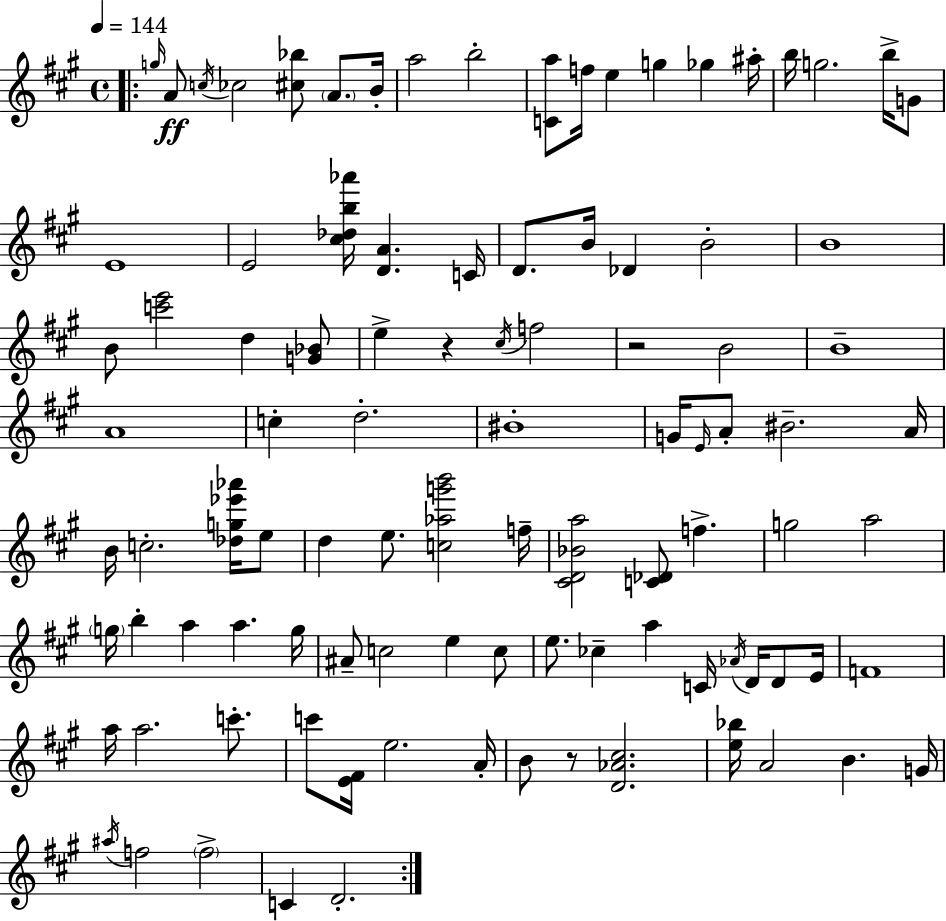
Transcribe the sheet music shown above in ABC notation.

X:1
T:
M:C
L:1/8
Q:1/4=144
K:A
|: {=g/2} !ff!A {/=c/2} _c4 [^c_b] A3/2 .=B/2 | a4 .b4 | [=Ca] =f/2 e2 =g2 _g2 .^a/2 | b/2 =g6 !accent!b/2 =G |
E8 | E4 [c_db_a']/2 [=D=A]3 =C/2 | D3/2 B/2 _D2 .B4 | B8 |
B [=c'e']4 d2 [=G_B] | !accent!e2 z2 {/c/2} =f4 | z4 B4 | !tenuto!B8 |
A8 | .=c2 .d6 | .^B8 | =G/2 {E/2} .A !tenuto!^B6 A/2 |
B/2 .=c6 [_d=g_e'_a']/2 =e | d2 e3/2 [=c_a=g'b']4 !tenuto!=f/2 | [CD_Ba]4 [=C_D] !accent!=f3 | =g4 a4 |
=g/2 .b2 a2 a3 =g/2 | !tenuto!^A =c4 e2 =c | e3/2 !tenuto!_c2 a2 =C/2 {/_A/2} D/2 D E/2 | =F8 |
a/2 a6 .=c'3/2 | =c' [EF]/2 e6 .A/2 | B z [D_Ac]6 | [e_b]/2 A4 =B3 =G/2 |
{/^a/2} =f4 !accent!=f4 | =C2 .D6 :|